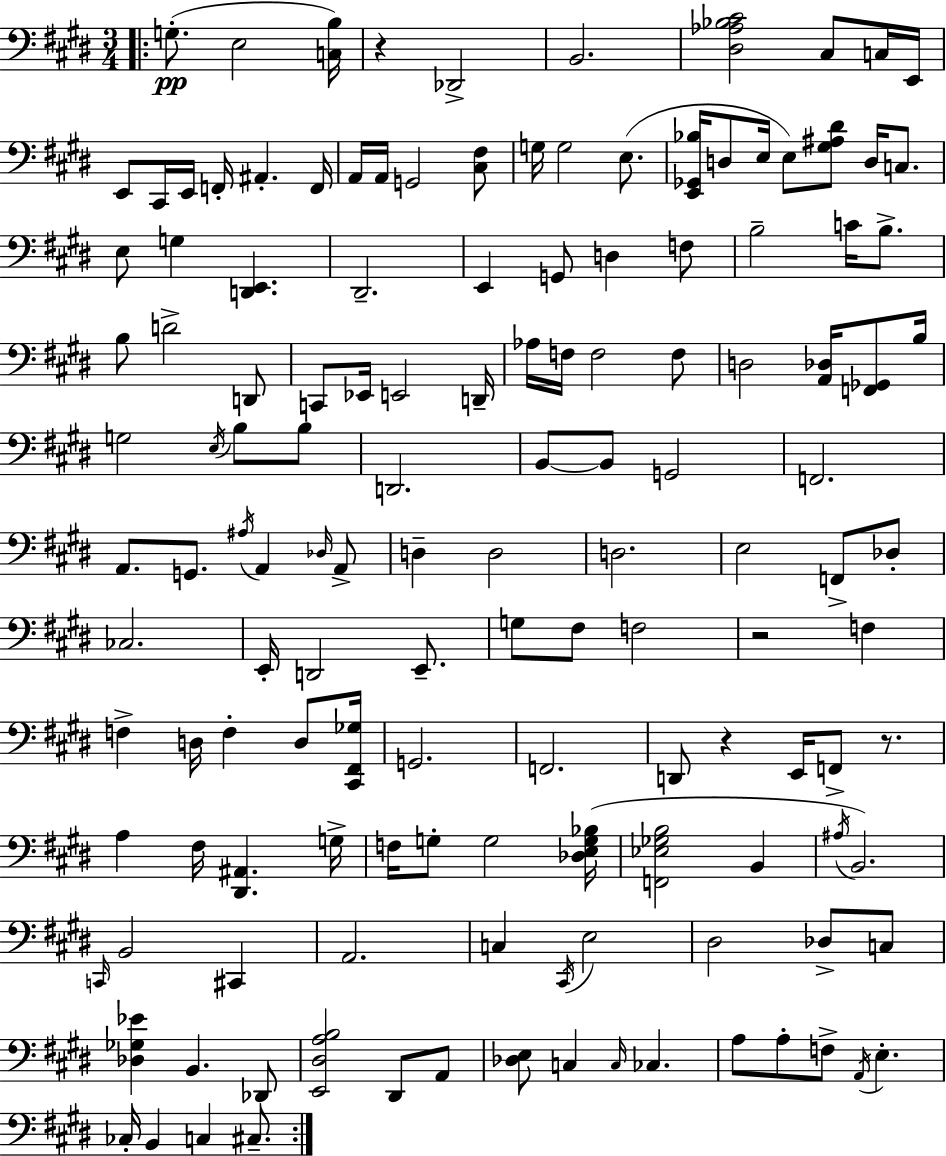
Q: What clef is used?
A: bass